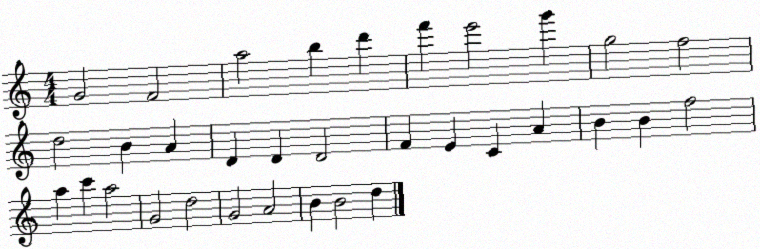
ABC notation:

X:1
T:
M:4/4
L:1/8
K:C
G4 F4 | a4 b2 d'2 | f'2 e'4 g'2 | g4 f4 |
d4 B2 A2 | D2 D2 D4 | F2 E2 C2 A2 | B2 B2 f4 |
a2 c'2 a4 | G4 d4 | G4 A4 | B2 B4 d2 |]